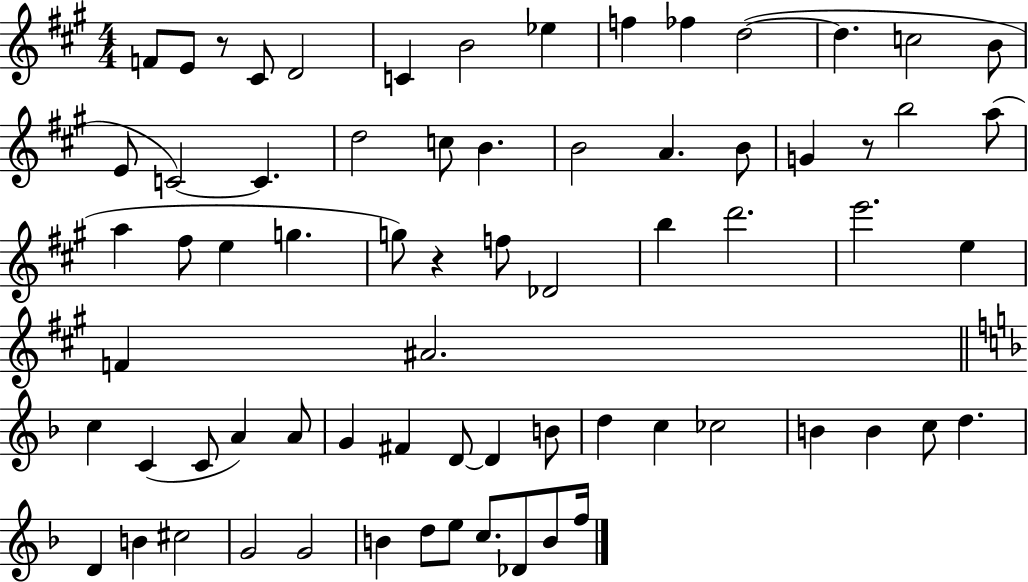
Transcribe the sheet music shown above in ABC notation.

X:1
T:
M:4/4
L:1/8
K:A
=F E z C D4 | =C2 B4 _e2 | =f2 _f2 (d4- | d3 =c4 B |
E =C4-) =C3 | d4 =c B3 | B4 A3 B | =G2 z b4 (a |
a2 f e2 =g3 | =g) z2 =f _D4 | b2 d'6 | e'6 e2 |
=F2 ^A6 ||
K:F
c2 (C2 C A2) A | G2 ^F2 D- D2 =B | d2 c2 _c4 | =B2 =B2 c d3 |
D2 =B2 ^c4 | G4 G4 | =B2 d e c3/2 _D =B f/2 |]